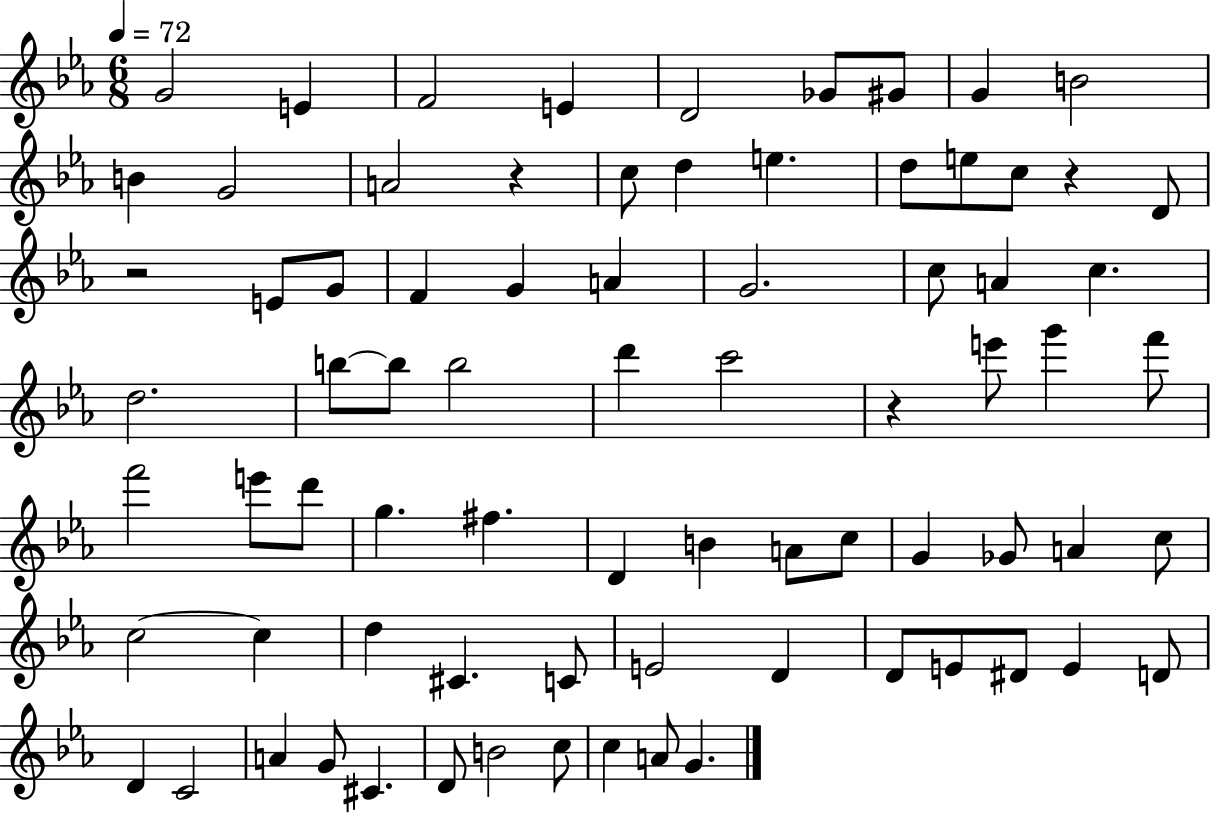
X:1
T:
M:6/8
L:1/8
Q:1/4=72
K:Eb
G4 =E2 | F4 =E2 | D4 _G ^G | G2 =B4 |
=B2 G4 | =A4 z2 | c d2 =e3 | d =e c z2 D |
z4 =E G | F2 G2 =A2 | G6 | c =A2 c3 |
d6 | =b- =b =b4 | d'2 c'4 | z2 =e' g'2 f' |
f'4 =e' d' | g3 ^f3 | D2 =B2 =A c | G2 _G =A2 c |
c4- c2 | d2 ^C3 =C | =E4 D2 | D =E ^D =E2 =D |
D2 C4 | =A2 G ^C3 | D =B4 c | c2 =A G3 |]